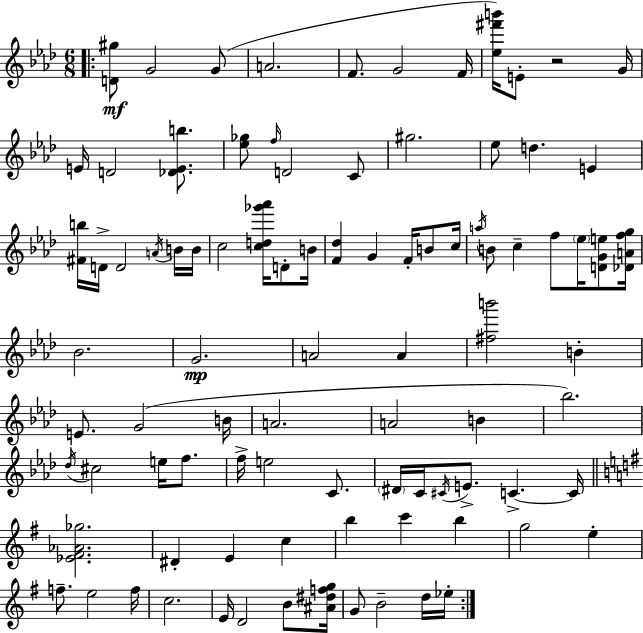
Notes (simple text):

[D4,G#5]/e G4/h G4/e A4/h. F4/e. G4/h F4/s [Eb5,F#6,B6]/s E4/e R/h G4/s E4/s D4/h [Db4,E4,B5]/e. [Eb5,Gb5]/e {F5/s} D4/h C4/e G#5/h. Eb5/e D5/q. E4/q [F#4,B5]/s D4/s D4/h {A4/s} B4/s B4/s C5/h [C5,D5,Gb6,Ab6]/s D4/e B4/s [F4,Db5]/q G4/q F4/s B4/e C5/s {A5/s} B4/e C5/q F5/e Eb5/s [D4,G4,E5]/e [Db4,A4,F5,G5]/s Bb4/h. G4/h. A4/h A4/q [F#5,B6]/h B4/q E4/e. G4/h B4/s A4/h. A4/h B4/q Bb5/h. {Db5/s} C#5/h E5/s F5/e. F5/s E5/h C4/e. D#4/s C4/s {C#4/s} E4/e. C4/q. C4/s [Eb4,F#4,Ab4,Gb5]/h. D#4/q E4/q C5/q B5/q C6/q B5/q G5/h E5/q F5/e. E5/h F5/s C5/h. E4/s D4/h B4/e [A#4,D#5,F5,G5]/s G4/e B4/h D5/s Eb5/s